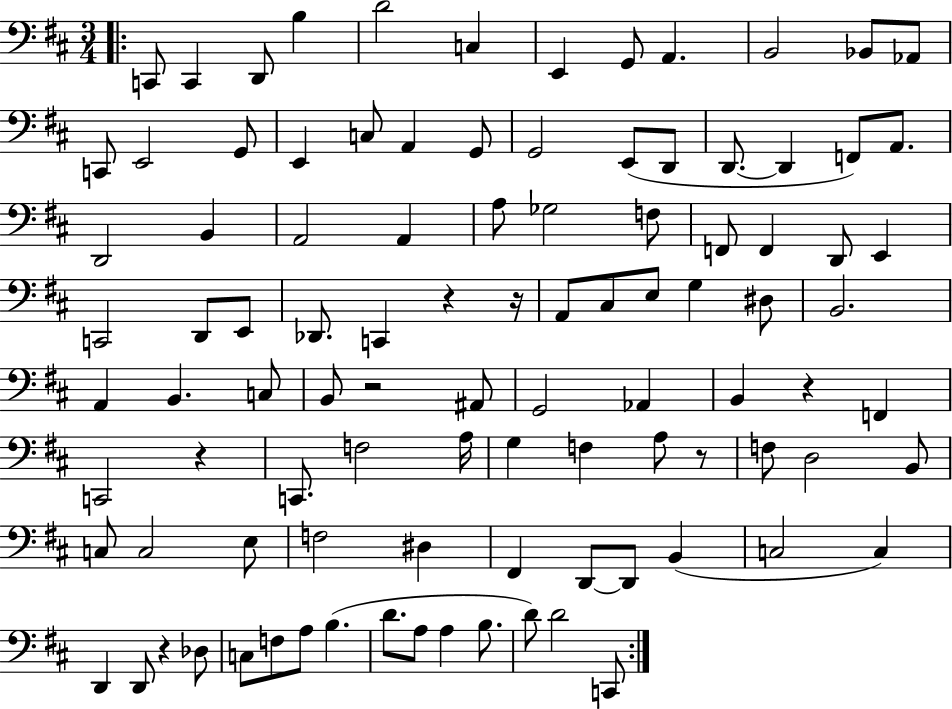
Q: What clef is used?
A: bass